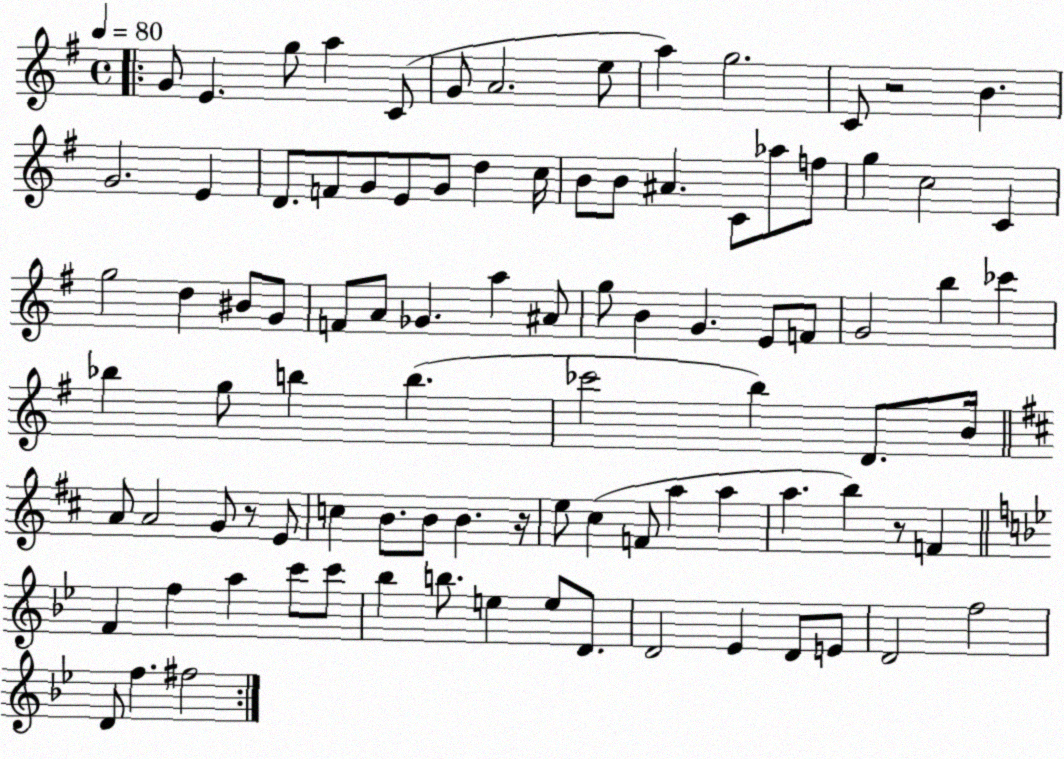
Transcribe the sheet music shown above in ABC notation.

X:1
T:
M:C
L:1/8
Q:1/4=80
K:G
|: G E3 g a2 (C | G A6 e | a2) g6 | C z4 B3 |
G6 E2 | D3/2 =F G E G d2 c/2 | B B ^A3 C _a =f | g2 c4 C2 |
g4 d2 ^B G | =F A _G3 a2 ^A | g B2 G3 E =F | G4 b2 _c'2 |
_b2 g =b2 (=b3 | _c'4 b2) D3/2 B/2 ||
K:D
A A4 G z E | =c2 B3/2 B B3 z/2 | e (c2 =F a2 a2 | a3 b2) z =F2 ||
K:Gm
F2 f2 a2 c' c' | b2 =b3/2 =e2 =e D3/2 | D4 E2 D =E | D4 f4 |
D f3 ^f4 :|